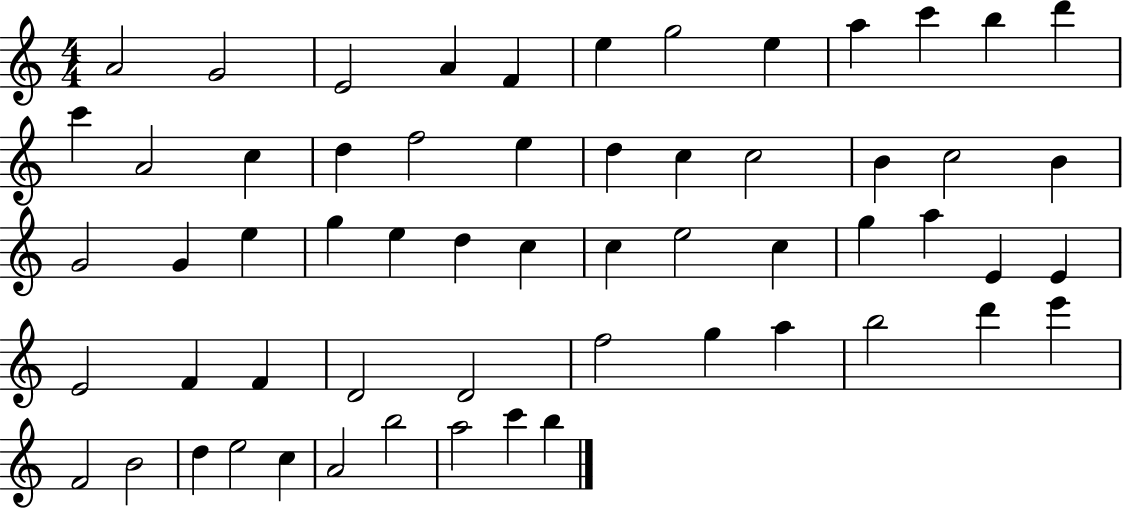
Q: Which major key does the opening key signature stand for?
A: C major